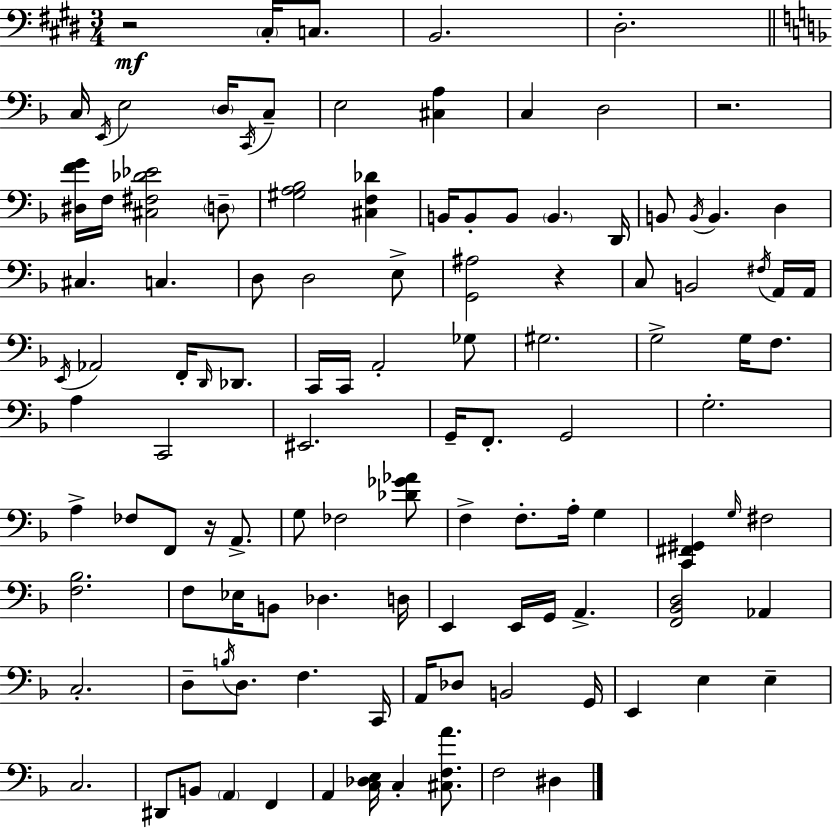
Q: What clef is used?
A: bass